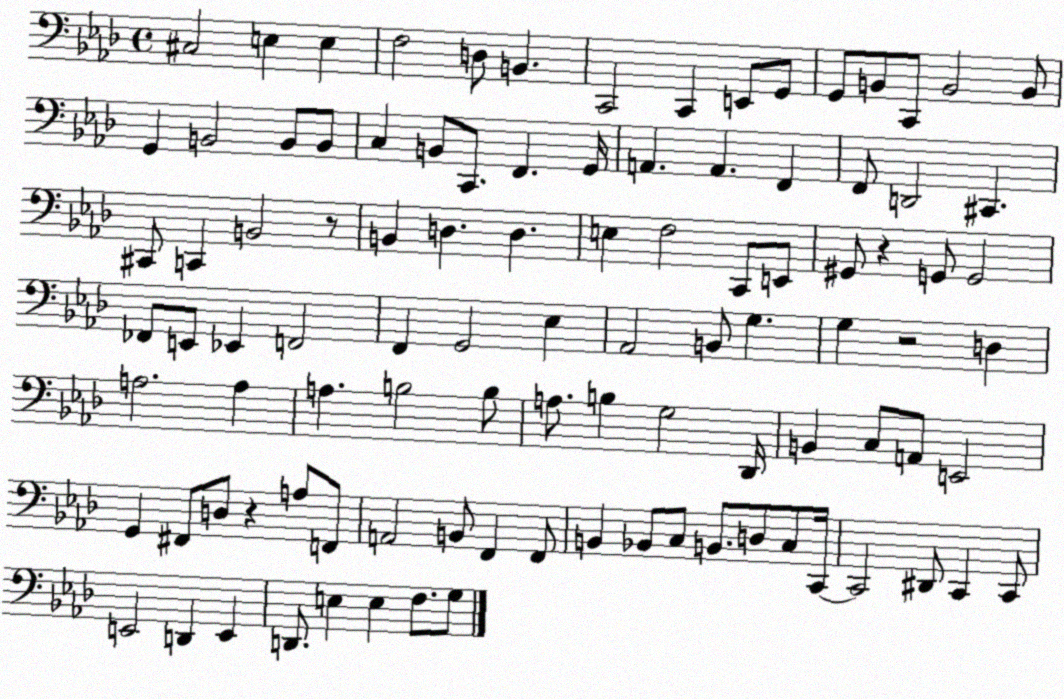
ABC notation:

X:1
T:
M:C
L:1/8
K:Ab clef=bass
^C,4 =E,2 =E,2 | F,4 =D, =B,,3 | C,,4 C,,2 =E,, G,, | G,, =B,, C,, =B,,4 =B,, |
G,,2 =B,,4 =B,, =B,, | C,2 =B,, C,,3/2 F,,3 G,,/2 | =A,,3 =A,,3 F,,2 | F,, =D,,4 ^C,,3 |
^C,, =C,,2 =B,,4 z | =B,,2 =D,3 =D,3 | =E,2 F,4 C,, =E,, | ^G,, z2 =G,, =G,,4 |
_F,, =E,, _E,,2 =F,,4 | F,,2 G,,4 E,2 | A,,4 =B,, G,3 | G,2 z4 =D,2 |
=A,6 =A,2 | =A,3 =B,4 =B, | =A,3/2 =B,2 G,4 D,,/2 | =B,,2 C, =A,, =E,,4 |
G,,2 ^F,, =D, z2 =A, =F,, | =A,,4 =B,, F,,2 F,, | =B,,2 _B,, C, =B,,3/2 =D, C, C,,/2- | C,,4 ^D,, C,,2 C,, |
=E,,4 =D,,2 =E,,2 | =D,,3/2 =E,2 =E,2 F,3/2 G, |]